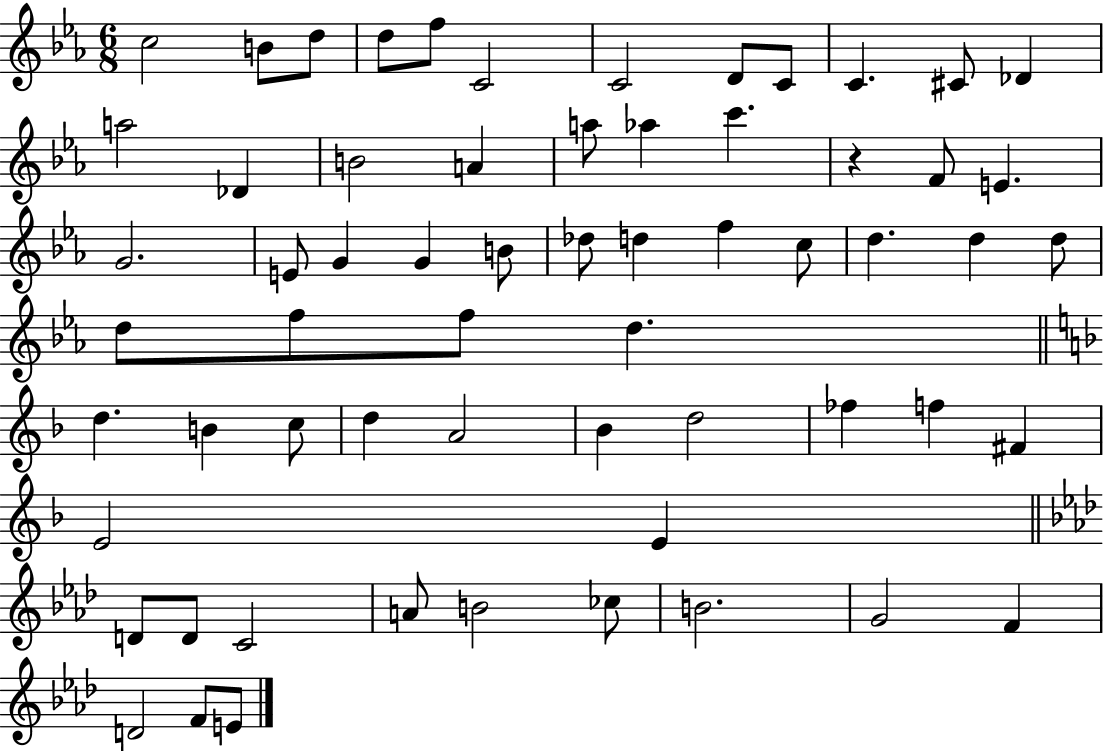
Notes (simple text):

C5/h B4/e D5/e D5/e F5/e C4/h C4/h D4/e C4/e C4/q. C#4/e Db4/q A5/h Db4/q B4/h A4/q A5/e Ab5/q C6/q. R/q F4/e E4/q. G4/h. E4/e G4/q G4/q B4/e Db5/e D5/q F5/q C5/e D5/q. D5/q D5/e D5/e F5/e F5/e D5/q. D5/q. B4/q C5/e D5/q A4/h Bb4/q D5/h Fb5/q F5/q F#4/q E4/h E4/q D4/e D4/e C4/h A4/e B4/h Cb5/e B4/h. G4/h F4/q D4/h F4/e E4/e